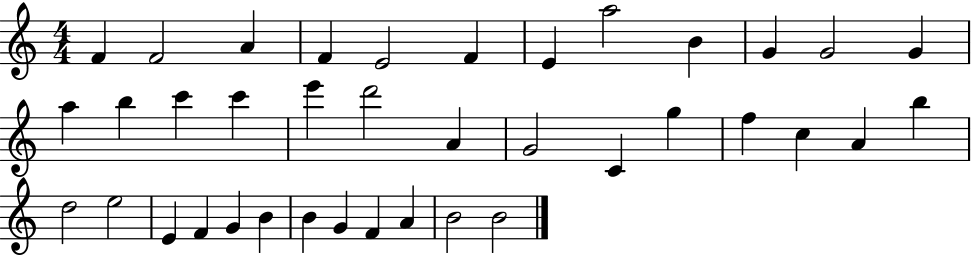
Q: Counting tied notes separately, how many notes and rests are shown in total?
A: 38